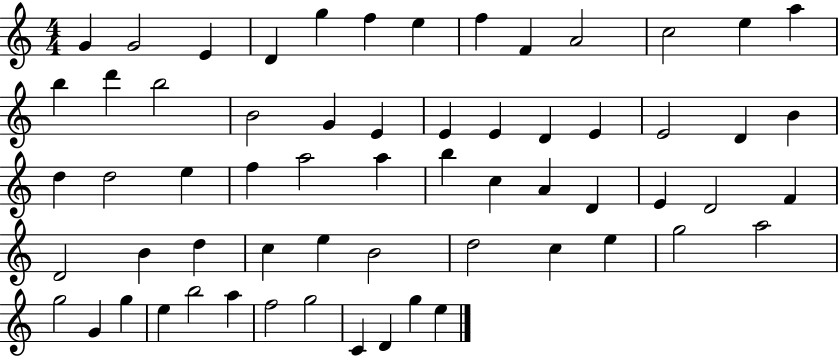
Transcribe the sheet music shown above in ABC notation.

X:1
T:
M:4/4
L:1/8
K:C
G2 G4 E2 | D2 g2 f2 e2 | f2 F2 A4 | c4 e2 a2 |
b2 d'2 b4 | B4 G2 E2 | E2 E2 D2 E2 | E4 D2 B2 |
d2 d4 e2 | f2 a4 a2 | b2 c2 A2 D2 | E2 D4 F2 |
D4 B2 d2 | c2 e2 B4 | d4 c2 e2 | g4 a4 |
g4 G2 g2 | e2 b4 a2 | f4 g4 | C2 D2 g2 e2 |]